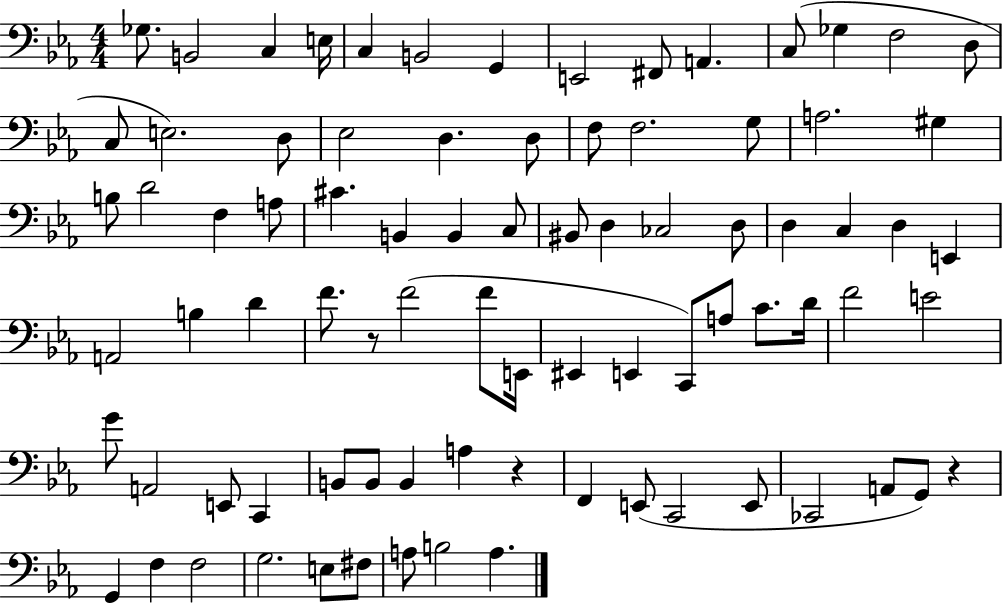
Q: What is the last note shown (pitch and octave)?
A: A3